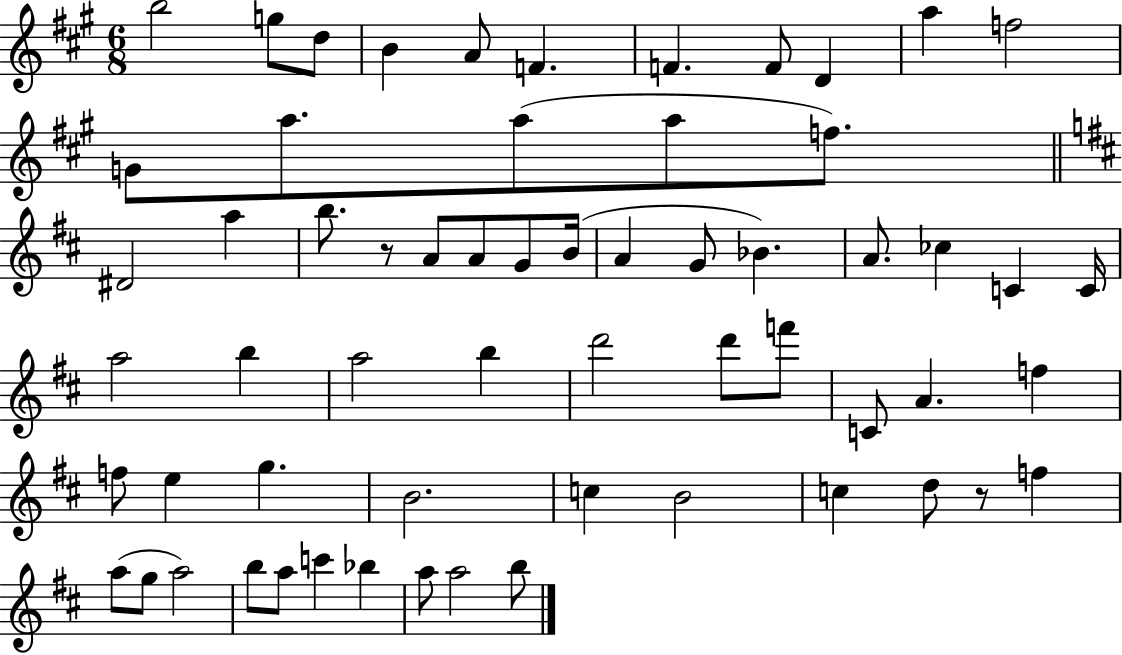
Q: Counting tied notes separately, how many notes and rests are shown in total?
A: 61